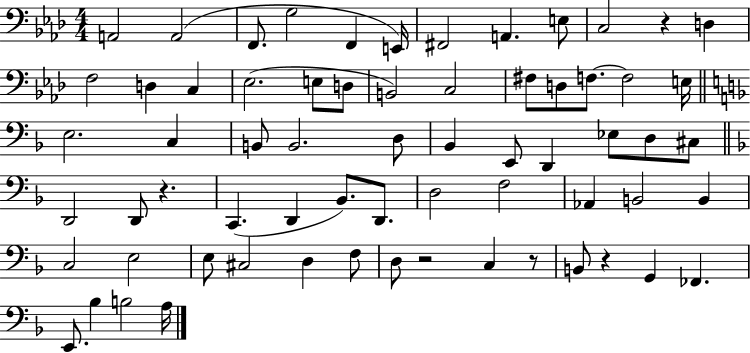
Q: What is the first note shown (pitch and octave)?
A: A2